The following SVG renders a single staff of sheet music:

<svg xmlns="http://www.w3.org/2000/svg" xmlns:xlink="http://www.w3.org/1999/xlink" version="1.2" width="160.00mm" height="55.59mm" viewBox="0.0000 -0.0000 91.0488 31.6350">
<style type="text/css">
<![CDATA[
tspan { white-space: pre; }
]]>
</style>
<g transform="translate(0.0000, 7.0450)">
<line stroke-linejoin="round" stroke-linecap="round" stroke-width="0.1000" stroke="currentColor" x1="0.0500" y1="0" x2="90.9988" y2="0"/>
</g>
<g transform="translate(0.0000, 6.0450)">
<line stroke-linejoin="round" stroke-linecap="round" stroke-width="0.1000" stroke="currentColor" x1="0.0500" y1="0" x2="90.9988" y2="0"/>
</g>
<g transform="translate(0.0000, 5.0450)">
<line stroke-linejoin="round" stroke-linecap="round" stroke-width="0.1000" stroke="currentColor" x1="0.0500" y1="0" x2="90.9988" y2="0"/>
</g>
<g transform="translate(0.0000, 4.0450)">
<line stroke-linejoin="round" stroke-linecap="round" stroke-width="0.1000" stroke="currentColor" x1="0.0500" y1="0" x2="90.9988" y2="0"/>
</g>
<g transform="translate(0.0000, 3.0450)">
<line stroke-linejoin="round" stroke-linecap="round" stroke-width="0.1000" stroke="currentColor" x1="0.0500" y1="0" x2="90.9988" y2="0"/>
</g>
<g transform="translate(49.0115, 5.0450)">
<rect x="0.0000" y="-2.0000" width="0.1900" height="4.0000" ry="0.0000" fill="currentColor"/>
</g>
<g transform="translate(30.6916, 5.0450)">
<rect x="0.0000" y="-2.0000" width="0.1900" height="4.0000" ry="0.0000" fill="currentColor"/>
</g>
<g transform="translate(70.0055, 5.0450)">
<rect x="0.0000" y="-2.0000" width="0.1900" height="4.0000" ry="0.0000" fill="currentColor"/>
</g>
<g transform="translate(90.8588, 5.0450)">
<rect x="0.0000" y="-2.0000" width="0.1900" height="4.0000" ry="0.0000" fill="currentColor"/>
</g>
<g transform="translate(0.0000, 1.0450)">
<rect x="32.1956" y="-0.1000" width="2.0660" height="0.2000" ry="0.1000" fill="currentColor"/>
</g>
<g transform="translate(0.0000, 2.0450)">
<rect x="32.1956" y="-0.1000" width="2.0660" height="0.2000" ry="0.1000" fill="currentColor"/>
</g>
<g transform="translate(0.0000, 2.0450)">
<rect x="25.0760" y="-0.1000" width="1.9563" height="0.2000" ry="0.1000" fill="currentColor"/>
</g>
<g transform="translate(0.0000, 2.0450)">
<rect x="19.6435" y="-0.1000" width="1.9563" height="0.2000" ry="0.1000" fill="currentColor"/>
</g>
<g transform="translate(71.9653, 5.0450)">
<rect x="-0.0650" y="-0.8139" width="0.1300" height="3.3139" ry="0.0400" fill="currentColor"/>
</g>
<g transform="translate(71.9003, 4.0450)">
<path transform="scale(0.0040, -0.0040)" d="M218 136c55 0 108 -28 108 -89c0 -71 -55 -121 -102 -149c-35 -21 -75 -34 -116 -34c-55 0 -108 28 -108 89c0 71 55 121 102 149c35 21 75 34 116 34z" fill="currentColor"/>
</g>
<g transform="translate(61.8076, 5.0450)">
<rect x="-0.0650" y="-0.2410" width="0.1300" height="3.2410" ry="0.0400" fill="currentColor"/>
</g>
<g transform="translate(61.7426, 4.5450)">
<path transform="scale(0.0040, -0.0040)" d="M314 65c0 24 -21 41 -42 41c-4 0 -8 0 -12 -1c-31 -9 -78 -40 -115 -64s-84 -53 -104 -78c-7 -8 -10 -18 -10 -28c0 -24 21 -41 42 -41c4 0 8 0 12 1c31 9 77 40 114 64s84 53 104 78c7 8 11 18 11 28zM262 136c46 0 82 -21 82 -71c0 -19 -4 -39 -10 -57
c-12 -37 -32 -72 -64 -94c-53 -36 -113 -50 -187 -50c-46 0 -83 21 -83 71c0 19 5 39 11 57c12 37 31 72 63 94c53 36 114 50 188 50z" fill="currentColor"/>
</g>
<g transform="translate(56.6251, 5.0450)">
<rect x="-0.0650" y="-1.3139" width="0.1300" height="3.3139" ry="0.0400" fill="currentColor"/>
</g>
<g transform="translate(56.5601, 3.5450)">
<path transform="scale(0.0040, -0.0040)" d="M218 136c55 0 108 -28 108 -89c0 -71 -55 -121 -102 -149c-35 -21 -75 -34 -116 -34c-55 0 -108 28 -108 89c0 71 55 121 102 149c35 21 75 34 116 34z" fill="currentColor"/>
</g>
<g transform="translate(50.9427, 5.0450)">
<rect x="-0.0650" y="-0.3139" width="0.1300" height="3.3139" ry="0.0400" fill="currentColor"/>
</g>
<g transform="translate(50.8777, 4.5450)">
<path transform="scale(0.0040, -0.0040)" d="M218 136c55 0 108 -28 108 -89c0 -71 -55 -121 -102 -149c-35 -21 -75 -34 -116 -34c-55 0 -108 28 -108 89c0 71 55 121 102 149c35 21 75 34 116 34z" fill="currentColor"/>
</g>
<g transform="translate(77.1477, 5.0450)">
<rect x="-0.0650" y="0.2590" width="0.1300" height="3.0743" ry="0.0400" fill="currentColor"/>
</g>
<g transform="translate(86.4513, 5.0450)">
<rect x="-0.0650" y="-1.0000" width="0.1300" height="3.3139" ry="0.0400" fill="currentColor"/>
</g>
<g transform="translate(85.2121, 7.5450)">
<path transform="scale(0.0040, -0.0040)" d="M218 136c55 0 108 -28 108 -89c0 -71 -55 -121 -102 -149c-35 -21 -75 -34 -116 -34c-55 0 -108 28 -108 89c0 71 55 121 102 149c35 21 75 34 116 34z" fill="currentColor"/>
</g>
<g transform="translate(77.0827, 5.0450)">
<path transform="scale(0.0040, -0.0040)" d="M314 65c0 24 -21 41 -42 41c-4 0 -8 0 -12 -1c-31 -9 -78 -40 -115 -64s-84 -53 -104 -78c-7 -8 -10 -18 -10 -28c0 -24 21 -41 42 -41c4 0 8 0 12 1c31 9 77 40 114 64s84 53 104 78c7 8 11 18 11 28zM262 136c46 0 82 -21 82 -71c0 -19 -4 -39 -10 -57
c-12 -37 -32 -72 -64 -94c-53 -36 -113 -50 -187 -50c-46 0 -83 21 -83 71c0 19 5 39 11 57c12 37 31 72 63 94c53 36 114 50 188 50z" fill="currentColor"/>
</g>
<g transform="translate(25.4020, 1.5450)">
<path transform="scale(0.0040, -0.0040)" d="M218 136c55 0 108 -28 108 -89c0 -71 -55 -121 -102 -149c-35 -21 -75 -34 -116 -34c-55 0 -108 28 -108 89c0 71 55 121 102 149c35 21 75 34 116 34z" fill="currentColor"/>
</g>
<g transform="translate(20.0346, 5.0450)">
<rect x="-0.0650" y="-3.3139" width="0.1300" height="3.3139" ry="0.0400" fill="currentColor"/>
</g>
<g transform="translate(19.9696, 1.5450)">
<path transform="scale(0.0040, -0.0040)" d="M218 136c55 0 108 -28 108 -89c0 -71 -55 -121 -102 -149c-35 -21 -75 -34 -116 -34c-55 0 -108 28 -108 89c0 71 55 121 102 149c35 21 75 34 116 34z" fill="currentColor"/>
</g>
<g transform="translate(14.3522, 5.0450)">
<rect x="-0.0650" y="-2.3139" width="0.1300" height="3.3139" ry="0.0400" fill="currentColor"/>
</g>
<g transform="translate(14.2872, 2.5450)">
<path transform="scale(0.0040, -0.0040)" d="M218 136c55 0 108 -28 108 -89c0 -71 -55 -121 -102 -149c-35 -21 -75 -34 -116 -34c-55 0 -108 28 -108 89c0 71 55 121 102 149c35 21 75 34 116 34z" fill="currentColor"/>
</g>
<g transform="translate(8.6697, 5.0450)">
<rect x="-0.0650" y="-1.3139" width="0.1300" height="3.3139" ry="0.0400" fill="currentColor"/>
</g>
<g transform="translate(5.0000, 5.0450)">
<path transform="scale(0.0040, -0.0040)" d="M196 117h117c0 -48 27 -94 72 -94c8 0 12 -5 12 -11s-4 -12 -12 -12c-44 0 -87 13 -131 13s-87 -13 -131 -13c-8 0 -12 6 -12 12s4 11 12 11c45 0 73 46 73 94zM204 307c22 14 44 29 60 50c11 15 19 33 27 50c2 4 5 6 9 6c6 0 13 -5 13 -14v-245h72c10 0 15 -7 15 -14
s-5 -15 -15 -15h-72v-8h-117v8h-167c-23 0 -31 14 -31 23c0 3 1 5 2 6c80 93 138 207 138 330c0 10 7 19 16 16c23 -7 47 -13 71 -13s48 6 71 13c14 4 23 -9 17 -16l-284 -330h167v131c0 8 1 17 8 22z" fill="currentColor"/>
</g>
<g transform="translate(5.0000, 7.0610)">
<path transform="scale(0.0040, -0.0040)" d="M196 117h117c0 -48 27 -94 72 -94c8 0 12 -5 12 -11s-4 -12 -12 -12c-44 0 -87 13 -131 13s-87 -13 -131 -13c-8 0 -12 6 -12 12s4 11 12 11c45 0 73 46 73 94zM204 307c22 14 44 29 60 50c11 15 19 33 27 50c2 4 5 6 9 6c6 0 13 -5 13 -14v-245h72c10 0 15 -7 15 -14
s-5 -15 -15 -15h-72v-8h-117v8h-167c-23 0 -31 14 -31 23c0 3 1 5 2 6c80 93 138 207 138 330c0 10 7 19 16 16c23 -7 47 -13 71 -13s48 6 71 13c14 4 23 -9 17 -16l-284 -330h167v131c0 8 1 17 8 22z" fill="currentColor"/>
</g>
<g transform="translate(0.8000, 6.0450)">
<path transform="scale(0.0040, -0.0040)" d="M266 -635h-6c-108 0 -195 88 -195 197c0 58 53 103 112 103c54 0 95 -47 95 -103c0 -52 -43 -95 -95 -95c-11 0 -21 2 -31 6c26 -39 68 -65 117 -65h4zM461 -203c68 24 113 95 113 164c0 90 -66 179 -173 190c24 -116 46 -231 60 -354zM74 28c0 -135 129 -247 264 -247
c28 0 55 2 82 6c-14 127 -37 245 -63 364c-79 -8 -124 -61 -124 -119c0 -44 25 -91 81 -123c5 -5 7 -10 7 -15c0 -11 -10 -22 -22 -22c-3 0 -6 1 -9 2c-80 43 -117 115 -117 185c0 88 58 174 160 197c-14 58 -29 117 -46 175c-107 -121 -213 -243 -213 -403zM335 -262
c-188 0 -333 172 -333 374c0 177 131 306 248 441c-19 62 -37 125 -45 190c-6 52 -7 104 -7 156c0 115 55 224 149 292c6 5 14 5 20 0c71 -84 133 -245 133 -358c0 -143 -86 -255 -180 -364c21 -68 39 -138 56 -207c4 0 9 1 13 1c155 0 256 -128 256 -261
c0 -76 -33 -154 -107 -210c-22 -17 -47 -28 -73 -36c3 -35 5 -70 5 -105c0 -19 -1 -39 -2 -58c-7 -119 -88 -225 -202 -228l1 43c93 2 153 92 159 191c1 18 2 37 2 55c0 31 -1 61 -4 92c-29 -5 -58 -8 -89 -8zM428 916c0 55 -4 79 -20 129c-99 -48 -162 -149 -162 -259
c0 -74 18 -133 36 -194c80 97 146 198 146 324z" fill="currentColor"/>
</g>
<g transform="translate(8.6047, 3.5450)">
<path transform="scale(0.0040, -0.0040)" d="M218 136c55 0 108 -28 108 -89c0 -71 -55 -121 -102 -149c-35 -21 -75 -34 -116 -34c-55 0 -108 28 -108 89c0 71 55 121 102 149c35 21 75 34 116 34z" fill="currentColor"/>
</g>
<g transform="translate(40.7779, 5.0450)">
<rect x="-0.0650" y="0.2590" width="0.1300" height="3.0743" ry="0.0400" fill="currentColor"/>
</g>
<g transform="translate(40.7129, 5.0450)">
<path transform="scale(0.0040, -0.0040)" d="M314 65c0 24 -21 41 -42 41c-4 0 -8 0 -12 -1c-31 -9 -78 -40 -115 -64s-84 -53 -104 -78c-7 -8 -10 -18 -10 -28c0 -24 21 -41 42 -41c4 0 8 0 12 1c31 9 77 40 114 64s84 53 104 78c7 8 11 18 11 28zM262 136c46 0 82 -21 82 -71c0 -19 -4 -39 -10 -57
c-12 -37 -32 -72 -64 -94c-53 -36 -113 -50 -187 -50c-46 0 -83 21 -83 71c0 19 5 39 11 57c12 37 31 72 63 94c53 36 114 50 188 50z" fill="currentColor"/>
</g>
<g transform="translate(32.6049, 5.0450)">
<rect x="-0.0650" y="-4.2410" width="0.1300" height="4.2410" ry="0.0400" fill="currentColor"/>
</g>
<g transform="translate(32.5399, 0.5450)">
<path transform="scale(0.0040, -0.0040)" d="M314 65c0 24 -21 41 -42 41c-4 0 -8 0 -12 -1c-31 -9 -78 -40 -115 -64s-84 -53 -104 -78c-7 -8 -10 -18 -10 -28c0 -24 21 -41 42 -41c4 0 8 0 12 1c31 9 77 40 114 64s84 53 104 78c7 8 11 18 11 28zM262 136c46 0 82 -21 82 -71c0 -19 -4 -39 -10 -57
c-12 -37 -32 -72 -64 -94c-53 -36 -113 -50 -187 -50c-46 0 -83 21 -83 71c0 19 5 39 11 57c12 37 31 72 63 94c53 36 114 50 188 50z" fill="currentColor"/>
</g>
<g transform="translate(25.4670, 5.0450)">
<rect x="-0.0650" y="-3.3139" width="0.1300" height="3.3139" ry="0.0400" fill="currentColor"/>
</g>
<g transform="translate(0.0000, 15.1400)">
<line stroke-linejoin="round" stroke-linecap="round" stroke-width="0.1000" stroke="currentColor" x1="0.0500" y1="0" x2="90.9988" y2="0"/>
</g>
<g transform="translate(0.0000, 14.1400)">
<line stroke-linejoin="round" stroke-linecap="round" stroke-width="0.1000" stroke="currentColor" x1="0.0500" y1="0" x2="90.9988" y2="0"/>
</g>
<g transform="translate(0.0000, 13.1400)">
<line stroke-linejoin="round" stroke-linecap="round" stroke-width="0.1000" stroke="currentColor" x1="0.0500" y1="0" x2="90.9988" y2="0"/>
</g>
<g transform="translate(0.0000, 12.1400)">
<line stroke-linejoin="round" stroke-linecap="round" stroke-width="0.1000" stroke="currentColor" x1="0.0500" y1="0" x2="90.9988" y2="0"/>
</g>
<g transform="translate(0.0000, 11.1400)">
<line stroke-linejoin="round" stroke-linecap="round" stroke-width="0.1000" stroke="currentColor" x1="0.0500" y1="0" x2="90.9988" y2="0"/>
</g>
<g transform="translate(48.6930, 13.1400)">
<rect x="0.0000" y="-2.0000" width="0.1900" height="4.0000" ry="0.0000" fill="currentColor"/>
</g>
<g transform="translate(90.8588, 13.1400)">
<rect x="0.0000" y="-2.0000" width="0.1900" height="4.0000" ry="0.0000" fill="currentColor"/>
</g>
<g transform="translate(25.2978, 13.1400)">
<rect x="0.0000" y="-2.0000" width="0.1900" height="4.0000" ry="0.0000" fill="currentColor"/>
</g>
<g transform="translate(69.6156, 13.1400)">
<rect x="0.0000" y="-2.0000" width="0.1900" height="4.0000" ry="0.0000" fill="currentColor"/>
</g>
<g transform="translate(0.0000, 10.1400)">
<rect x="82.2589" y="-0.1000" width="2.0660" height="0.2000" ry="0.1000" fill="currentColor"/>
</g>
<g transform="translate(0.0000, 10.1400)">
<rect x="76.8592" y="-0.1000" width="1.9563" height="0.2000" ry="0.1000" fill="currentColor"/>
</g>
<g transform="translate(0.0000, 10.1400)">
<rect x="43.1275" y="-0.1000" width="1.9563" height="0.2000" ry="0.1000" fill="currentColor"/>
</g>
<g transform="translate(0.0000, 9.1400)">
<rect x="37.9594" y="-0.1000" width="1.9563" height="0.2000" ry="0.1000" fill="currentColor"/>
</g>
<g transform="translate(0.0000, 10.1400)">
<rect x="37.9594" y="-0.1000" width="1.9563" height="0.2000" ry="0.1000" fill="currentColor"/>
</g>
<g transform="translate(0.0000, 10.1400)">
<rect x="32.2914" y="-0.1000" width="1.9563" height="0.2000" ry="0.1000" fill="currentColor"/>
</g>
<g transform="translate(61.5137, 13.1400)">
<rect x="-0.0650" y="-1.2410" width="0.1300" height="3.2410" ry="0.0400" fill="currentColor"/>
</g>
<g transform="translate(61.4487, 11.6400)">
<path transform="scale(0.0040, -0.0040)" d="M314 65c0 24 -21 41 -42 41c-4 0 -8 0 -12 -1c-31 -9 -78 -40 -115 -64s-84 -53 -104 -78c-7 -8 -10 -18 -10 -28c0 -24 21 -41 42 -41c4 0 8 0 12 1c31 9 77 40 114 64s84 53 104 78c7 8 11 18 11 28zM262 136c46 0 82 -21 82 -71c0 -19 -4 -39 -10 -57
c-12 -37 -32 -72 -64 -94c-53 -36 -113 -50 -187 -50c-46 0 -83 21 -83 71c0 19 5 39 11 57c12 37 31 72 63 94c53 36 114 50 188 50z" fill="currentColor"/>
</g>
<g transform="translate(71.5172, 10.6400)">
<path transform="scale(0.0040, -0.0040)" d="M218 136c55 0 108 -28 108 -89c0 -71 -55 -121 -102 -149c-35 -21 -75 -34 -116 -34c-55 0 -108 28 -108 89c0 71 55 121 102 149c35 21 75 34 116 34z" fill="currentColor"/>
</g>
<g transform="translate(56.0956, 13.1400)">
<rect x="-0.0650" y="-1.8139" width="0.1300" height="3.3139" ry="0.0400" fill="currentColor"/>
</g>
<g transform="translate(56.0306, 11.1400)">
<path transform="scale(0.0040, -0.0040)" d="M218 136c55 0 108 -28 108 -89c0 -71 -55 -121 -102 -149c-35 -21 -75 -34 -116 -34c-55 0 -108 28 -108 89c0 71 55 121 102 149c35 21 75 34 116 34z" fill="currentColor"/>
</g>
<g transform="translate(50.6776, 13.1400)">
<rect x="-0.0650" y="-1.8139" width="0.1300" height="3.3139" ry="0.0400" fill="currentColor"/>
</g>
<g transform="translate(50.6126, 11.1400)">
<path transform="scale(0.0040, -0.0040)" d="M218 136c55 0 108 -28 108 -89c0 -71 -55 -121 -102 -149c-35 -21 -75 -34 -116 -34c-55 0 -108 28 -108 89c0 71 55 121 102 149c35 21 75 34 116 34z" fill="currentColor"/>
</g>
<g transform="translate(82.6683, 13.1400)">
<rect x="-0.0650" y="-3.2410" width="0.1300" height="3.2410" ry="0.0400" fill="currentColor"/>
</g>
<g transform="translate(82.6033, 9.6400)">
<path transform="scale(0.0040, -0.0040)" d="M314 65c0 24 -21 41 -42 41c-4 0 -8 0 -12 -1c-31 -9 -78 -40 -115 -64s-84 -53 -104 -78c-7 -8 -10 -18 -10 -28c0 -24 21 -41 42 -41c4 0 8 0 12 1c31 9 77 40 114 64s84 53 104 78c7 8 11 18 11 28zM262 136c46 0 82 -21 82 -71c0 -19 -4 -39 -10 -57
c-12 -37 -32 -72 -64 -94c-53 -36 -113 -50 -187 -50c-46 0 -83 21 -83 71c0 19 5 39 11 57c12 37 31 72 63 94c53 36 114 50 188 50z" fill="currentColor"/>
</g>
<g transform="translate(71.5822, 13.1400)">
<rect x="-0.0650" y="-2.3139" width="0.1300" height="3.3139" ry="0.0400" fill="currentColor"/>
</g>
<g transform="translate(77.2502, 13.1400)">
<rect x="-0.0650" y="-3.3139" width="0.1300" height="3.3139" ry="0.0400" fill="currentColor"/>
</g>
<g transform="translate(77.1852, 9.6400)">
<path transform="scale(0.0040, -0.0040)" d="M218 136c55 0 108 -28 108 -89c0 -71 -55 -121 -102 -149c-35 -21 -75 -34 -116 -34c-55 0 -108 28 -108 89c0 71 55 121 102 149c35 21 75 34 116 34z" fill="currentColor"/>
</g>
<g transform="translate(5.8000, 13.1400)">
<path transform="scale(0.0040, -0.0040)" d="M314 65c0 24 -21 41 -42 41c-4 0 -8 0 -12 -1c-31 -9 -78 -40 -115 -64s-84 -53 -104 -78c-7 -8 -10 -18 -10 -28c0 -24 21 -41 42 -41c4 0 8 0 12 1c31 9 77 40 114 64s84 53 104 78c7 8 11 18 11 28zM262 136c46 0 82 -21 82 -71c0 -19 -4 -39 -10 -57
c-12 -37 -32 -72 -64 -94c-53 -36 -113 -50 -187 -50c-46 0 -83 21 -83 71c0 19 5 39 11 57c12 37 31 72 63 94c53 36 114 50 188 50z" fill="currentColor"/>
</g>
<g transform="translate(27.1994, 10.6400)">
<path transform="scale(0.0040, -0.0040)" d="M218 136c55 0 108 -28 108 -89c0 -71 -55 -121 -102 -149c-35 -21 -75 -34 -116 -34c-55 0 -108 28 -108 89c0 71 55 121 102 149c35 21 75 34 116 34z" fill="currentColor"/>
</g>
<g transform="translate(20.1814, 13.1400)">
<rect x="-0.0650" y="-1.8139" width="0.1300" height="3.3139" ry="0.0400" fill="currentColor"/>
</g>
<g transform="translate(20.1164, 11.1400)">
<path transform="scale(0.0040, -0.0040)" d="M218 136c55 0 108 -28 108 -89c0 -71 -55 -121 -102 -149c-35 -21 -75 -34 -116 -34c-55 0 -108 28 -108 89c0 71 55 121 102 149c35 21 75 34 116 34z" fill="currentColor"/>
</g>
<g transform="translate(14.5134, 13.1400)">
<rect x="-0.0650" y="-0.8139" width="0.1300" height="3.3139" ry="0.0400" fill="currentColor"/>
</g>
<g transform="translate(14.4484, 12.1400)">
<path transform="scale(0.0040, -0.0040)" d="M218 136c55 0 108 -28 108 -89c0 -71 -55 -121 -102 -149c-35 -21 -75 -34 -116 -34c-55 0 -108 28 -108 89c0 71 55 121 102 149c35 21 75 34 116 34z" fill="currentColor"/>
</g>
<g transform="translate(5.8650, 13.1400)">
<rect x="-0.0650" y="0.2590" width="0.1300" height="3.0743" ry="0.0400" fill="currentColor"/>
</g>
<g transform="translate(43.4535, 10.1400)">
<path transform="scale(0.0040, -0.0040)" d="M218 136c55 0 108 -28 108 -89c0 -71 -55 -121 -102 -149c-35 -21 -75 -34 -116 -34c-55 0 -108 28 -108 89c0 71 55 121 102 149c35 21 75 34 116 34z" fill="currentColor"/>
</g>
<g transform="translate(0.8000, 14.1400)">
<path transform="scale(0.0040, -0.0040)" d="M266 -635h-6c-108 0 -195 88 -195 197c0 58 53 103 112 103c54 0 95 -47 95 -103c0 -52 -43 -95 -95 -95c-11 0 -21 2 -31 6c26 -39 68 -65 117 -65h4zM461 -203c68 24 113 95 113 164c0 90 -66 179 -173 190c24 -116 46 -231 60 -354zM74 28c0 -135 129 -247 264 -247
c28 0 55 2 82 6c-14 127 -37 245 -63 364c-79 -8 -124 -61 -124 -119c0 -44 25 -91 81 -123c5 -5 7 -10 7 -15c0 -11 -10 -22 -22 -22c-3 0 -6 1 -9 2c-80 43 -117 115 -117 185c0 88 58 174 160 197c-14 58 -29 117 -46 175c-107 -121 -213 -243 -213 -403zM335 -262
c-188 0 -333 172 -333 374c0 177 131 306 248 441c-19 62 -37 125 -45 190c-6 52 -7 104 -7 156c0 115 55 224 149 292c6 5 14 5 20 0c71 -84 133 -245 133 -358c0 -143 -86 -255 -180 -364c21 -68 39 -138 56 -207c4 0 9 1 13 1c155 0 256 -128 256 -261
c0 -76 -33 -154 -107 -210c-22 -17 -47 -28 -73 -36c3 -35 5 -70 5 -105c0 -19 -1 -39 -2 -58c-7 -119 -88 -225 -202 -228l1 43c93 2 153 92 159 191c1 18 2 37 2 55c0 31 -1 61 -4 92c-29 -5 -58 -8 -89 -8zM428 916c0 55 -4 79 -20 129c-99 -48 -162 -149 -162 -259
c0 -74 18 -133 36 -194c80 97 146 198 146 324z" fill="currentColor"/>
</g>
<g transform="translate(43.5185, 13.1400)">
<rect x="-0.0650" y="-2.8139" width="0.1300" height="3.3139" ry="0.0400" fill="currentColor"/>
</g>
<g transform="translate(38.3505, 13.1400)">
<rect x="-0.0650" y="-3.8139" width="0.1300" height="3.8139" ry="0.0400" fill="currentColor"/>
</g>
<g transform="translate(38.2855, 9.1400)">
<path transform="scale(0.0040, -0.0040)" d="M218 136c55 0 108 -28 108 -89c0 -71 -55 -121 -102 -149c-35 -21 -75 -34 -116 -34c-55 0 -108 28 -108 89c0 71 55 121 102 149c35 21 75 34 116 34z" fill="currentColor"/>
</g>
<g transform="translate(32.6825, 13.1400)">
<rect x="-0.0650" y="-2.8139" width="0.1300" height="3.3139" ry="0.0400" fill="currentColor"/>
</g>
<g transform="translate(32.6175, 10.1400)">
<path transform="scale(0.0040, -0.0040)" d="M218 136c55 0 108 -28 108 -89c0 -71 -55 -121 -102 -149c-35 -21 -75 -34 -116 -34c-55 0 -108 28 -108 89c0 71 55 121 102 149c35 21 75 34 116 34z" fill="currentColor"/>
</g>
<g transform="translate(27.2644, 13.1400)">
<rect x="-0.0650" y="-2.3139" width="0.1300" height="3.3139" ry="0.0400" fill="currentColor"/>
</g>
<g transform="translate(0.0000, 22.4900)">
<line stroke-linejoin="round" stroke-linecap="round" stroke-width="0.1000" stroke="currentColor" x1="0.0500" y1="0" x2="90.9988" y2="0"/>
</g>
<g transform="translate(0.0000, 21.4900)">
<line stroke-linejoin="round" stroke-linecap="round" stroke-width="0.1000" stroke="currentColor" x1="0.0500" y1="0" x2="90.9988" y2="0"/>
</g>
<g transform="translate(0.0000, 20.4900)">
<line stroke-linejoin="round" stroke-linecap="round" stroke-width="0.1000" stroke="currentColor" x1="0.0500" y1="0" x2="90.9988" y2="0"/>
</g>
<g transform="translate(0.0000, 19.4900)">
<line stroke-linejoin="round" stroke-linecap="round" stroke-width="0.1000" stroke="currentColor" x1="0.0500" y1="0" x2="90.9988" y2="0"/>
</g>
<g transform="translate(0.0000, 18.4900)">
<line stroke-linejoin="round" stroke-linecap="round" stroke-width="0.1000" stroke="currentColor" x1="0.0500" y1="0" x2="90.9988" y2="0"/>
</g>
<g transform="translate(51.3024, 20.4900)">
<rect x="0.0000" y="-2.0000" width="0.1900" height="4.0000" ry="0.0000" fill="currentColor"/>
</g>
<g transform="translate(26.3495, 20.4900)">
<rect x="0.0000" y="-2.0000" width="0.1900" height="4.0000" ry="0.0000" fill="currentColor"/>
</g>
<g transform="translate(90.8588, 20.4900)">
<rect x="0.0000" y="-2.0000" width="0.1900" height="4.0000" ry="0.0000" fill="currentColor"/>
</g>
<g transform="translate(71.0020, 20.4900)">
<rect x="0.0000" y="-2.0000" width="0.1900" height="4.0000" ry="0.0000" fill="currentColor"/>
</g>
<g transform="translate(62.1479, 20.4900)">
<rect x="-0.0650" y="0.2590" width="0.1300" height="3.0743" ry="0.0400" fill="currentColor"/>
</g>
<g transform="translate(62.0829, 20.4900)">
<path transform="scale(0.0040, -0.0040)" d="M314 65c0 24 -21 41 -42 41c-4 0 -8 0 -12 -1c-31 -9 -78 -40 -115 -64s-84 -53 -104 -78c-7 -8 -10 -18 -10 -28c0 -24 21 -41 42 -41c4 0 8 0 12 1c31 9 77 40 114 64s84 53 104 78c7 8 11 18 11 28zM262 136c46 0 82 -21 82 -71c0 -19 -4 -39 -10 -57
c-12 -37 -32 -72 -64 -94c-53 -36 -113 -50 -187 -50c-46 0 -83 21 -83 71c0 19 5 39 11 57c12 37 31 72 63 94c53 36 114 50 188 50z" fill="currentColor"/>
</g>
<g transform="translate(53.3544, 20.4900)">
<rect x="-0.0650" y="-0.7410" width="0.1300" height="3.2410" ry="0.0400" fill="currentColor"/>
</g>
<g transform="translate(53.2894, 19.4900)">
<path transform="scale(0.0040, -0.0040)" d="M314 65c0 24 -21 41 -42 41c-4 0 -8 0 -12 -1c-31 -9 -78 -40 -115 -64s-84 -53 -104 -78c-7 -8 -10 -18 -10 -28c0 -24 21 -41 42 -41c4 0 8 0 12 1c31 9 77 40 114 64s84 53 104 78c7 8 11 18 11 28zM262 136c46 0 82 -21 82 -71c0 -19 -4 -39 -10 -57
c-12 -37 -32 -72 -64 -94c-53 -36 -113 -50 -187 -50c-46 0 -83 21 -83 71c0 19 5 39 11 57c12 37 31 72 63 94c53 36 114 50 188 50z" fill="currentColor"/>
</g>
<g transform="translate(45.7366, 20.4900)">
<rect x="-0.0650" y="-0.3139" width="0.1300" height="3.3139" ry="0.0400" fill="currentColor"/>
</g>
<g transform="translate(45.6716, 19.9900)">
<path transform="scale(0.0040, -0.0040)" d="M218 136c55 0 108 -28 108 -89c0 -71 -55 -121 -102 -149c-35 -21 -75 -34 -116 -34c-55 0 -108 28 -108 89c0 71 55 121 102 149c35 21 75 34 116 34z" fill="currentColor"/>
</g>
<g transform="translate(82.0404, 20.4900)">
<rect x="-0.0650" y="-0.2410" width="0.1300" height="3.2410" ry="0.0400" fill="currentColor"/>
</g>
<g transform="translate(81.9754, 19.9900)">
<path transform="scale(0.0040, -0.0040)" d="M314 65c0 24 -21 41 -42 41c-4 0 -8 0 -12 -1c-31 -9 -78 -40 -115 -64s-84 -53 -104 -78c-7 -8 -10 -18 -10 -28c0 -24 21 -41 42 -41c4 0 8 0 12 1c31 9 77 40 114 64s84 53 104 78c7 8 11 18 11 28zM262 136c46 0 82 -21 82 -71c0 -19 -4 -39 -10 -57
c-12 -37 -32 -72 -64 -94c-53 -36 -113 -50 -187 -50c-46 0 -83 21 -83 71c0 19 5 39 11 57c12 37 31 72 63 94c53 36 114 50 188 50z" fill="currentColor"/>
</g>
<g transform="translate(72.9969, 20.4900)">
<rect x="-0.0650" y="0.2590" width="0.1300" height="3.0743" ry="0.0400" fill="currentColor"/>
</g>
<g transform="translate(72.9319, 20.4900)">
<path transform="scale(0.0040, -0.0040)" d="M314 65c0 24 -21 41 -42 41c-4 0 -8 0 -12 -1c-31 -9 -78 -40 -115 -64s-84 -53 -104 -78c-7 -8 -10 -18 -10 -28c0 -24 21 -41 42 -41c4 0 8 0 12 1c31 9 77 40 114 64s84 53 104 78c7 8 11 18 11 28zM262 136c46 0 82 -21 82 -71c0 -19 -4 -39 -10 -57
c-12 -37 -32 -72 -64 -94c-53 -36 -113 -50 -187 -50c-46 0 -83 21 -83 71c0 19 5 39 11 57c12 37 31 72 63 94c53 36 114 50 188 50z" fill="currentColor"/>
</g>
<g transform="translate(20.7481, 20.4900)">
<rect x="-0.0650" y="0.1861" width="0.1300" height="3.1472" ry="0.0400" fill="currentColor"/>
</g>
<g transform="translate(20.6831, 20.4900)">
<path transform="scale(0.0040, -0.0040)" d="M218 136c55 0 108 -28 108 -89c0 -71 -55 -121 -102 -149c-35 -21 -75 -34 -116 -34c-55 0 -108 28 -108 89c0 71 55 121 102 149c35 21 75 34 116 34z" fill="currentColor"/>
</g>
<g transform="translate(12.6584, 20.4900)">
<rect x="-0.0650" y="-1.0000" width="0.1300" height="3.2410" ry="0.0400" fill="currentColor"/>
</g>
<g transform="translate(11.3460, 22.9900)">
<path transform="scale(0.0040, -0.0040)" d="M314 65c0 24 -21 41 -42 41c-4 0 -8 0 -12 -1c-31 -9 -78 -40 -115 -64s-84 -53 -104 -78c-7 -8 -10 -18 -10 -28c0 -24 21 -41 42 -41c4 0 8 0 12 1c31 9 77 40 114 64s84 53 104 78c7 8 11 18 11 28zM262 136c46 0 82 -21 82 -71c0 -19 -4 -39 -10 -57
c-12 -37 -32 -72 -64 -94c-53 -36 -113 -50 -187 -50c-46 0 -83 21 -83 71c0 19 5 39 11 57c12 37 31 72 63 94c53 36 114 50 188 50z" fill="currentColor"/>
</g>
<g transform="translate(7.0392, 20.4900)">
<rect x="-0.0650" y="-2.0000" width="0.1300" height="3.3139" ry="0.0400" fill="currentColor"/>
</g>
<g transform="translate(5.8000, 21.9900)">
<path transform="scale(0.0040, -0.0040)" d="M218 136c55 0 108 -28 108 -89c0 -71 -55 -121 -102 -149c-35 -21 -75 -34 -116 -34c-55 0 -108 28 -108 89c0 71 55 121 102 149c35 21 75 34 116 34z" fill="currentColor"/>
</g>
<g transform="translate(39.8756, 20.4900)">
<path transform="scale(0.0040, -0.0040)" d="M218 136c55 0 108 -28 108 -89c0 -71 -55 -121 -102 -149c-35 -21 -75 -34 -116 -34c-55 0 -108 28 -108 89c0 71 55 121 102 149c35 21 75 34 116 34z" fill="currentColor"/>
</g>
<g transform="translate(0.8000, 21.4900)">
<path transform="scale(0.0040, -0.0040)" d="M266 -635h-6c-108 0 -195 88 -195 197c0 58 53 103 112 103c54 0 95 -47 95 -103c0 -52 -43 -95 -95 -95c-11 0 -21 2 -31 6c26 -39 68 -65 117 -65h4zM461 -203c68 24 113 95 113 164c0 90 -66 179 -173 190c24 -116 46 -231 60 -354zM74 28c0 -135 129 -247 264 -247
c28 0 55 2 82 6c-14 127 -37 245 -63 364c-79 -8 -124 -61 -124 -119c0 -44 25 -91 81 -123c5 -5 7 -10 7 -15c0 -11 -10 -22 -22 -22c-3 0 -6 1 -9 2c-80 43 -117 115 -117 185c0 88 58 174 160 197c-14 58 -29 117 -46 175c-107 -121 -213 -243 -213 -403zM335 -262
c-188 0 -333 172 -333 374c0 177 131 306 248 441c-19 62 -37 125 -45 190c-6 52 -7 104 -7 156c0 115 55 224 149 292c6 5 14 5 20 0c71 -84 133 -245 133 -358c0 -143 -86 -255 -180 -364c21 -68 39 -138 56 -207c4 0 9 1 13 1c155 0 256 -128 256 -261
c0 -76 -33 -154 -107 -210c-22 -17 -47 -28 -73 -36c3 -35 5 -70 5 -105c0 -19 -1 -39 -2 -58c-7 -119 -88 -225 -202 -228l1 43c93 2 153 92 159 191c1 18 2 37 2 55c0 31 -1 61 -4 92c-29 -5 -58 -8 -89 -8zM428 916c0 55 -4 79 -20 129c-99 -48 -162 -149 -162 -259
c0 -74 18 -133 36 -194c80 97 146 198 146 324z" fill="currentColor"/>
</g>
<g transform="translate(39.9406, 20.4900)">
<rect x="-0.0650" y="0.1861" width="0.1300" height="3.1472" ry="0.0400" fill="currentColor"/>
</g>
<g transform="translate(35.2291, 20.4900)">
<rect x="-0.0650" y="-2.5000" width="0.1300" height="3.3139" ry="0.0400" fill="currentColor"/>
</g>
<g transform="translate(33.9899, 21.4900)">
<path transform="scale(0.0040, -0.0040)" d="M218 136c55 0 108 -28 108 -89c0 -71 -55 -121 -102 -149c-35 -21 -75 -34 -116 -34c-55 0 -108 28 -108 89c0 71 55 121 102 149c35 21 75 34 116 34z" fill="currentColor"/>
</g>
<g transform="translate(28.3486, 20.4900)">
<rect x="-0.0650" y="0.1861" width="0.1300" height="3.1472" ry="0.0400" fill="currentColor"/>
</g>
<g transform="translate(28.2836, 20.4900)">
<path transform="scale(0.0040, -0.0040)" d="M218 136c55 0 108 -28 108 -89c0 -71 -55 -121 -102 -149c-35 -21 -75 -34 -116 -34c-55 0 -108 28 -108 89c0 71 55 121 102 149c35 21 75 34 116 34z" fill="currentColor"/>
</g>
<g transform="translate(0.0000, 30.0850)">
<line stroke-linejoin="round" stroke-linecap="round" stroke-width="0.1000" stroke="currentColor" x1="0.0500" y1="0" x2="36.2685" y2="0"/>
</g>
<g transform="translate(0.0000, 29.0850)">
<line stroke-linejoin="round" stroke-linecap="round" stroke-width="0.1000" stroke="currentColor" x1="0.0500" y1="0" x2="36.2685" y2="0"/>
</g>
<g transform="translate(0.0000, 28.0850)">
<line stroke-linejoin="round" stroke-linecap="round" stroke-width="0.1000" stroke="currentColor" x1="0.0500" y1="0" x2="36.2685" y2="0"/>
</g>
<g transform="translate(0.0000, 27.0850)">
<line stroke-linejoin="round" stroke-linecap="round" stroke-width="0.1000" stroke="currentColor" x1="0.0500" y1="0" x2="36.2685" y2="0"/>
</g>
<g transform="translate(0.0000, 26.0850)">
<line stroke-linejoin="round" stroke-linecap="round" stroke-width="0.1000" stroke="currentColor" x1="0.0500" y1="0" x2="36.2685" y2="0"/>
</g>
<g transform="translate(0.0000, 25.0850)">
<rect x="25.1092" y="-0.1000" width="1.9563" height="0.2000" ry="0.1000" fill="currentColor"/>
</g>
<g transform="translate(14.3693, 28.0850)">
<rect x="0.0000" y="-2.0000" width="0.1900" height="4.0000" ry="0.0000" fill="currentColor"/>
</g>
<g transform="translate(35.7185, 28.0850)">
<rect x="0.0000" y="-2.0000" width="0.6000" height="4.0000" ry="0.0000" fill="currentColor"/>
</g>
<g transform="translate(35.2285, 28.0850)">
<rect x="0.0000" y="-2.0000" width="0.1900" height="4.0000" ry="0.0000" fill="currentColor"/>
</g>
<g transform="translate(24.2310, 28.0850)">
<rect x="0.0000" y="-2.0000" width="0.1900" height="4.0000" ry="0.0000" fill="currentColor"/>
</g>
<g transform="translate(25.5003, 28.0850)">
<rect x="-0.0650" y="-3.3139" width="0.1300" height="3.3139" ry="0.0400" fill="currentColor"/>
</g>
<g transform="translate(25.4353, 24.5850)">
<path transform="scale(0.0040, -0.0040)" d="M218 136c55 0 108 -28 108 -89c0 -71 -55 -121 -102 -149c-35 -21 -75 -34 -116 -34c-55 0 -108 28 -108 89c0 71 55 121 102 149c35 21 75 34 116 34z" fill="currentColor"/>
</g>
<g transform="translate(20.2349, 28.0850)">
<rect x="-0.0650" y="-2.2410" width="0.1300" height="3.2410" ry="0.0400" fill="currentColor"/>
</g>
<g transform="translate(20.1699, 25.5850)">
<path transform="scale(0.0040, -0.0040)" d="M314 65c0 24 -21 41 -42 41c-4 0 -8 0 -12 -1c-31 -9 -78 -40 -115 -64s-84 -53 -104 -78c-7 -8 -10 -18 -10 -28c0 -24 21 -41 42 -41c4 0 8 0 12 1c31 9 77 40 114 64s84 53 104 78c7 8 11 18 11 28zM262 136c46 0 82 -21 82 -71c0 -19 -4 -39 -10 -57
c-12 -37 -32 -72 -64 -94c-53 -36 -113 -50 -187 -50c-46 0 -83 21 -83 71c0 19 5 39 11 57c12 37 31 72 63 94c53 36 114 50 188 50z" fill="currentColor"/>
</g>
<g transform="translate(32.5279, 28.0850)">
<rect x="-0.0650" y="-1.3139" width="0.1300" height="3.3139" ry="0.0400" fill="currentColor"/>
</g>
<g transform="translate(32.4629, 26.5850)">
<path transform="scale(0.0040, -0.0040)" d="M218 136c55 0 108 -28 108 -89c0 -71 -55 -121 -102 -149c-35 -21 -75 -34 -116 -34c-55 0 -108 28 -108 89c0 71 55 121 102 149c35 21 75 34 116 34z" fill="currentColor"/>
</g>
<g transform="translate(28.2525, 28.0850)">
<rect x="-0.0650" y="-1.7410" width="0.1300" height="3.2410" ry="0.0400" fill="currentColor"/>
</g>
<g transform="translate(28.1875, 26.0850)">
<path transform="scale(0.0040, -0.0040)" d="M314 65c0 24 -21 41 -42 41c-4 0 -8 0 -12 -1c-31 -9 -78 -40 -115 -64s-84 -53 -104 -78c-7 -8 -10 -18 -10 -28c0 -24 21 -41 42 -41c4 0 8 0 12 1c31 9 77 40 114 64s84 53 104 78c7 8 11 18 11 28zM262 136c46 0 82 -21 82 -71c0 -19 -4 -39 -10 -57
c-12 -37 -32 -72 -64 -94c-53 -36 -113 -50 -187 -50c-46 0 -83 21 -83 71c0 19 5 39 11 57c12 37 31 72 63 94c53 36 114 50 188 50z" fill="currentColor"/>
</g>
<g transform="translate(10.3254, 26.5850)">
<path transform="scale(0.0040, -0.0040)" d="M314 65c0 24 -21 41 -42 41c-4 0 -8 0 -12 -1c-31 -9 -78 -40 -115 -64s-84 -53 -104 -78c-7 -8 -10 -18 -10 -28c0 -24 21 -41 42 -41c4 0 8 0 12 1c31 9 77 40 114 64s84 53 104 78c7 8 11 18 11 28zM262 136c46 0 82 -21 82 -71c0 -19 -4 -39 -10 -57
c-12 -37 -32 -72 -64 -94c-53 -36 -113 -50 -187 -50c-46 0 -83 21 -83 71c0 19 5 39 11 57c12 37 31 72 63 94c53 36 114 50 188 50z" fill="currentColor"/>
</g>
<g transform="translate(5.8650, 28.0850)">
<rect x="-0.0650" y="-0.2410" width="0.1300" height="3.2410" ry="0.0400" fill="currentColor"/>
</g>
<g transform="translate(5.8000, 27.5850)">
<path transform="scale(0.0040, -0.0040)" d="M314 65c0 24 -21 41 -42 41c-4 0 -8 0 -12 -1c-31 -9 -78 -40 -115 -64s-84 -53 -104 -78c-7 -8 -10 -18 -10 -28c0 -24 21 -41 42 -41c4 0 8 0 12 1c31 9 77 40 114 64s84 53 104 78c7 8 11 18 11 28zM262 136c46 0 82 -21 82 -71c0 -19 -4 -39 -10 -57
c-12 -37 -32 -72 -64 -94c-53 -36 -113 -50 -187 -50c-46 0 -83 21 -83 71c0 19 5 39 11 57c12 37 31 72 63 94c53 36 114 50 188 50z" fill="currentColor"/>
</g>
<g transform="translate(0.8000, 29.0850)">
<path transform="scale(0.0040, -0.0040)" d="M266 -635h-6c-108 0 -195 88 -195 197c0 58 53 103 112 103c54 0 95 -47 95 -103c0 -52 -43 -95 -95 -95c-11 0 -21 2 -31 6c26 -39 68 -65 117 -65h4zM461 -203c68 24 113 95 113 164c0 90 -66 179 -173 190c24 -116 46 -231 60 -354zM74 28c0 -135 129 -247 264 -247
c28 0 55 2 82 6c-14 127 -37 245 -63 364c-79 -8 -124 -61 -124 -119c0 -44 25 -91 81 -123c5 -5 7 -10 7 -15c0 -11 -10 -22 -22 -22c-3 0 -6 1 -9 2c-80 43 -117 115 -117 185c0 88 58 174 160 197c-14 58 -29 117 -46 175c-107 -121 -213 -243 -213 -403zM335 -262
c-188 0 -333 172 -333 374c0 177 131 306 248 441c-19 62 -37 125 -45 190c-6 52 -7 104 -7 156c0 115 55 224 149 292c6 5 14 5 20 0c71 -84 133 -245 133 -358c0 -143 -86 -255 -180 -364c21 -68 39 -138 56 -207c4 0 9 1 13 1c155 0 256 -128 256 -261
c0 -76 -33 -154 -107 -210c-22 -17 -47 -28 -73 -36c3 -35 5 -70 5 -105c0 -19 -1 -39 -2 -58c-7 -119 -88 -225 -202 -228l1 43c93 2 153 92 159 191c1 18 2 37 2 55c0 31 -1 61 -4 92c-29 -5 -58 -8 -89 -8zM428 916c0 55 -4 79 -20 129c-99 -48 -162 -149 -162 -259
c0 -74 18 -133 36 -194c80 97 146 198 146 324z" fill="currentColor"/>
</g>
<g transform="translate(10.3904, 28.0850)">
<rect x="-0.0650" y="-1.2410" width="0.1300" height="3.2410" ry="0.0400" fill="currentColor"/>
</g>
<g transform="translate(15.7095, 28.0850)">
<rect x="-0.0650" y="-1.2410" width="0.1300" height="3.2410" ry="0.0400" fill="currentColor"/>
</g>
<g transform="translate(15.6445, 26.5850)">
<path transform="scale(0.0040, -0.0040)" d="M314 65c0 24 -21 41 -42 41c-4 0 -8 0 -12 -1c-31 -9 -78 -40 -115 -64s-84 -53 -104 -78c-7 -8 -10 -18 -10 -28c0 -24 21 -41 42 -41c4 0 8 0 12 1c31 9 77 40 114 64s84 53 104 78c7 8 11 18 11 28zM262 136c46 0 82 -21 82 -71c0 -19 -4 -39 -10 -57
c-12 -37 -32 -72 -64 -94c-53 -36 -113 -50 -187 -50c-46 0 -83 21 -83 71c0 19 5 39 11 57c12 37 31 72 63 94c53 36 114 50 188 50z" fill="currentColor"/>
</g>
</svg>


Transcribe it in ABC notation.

X:1
T:
M:4/4
L:1/8
K:C
e2 g2 b2 b2 | d'4 B4 | c2 e2 c4 | d2 B4 D2 |
B4 d2 f2 | g2 a2 c'2 a2 | f2 f2 e4 | g2 b2 b4 |
F2 D4 B2 | B2 G2 B2 c2 | d4 B4 | B4 c4 |
c4 e4 | e4 g4 | b2 f4 e2 |]